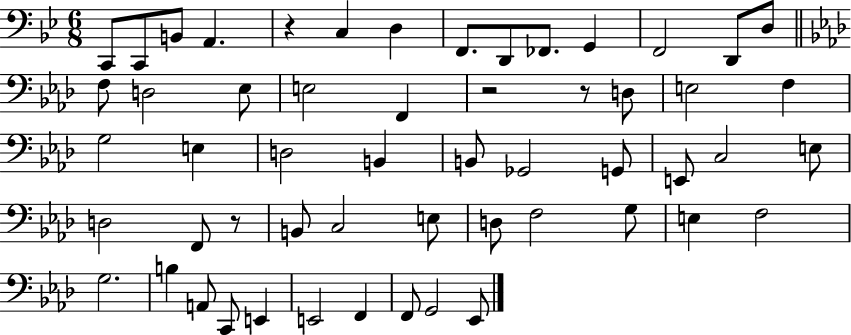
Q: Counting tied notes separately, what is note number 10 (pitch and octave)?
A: G2